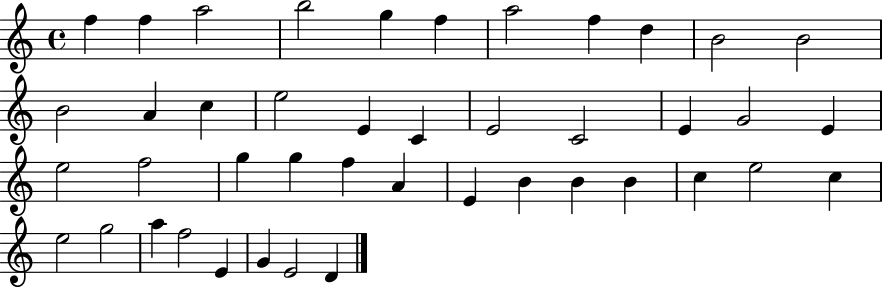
{
  \clef treble
  \time 4/4
  \defaultTimeSignature
  \key c \major
  f''4 f''4 a''2 | b''2 g''4 f''4 | a''2 f''4 d''4 | b'2 b'2 | \break b'2 a'4 c''4 | e''2 e'4 c'4 | e'2 c'2 | e'4 g'2 e'4 | \break e''2 f''2 | g''4 g''4 f''4 a'4 | e'4 b'4 b'4 b'4 | c''4 e''2 c''4 | \break e''2 g''2 | a''4 f''2 e'4 | g'4 e'2 d'4 | \bar "|."
}